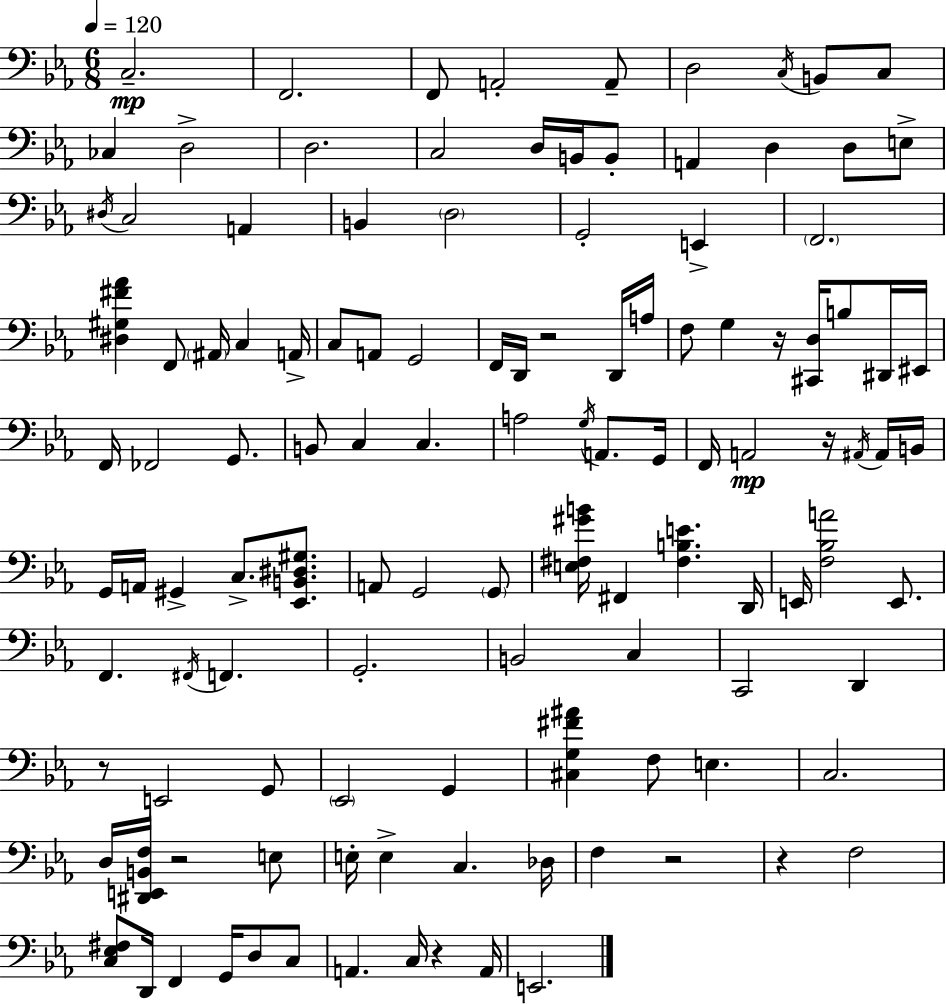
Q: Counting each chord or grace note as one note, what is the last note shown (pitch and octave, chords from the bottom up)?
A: E2